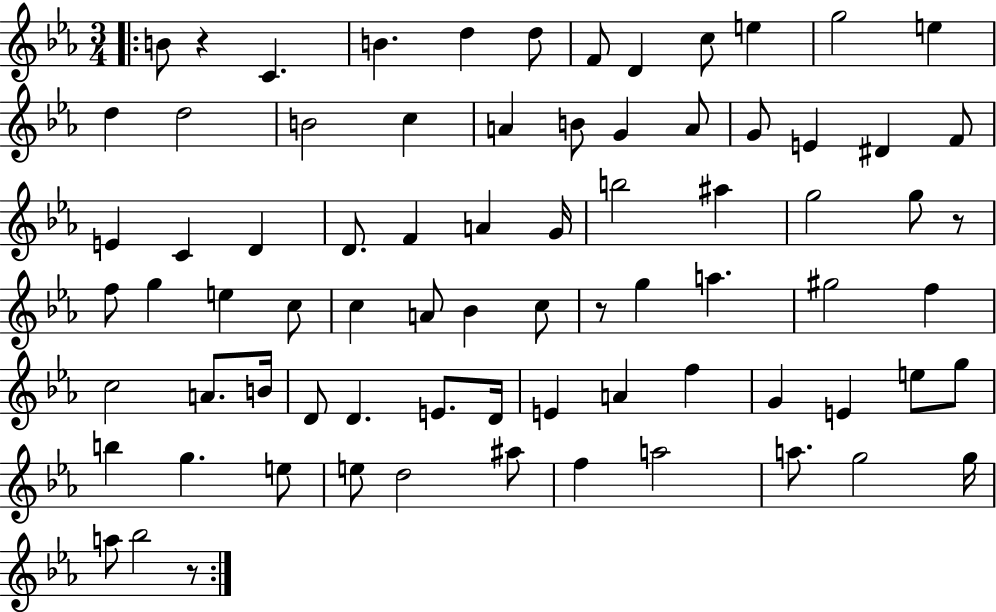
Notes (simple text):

B4/e R/q C4/q. B4/q. D5/q D5/e F4/e D4/q C5/e E5/q G5/h E5/q D5/q D5/h B4/h C5/q A4/q B4/e G4/q A4/e G4/e E4/q D#4/q F4/e E4/q C4/q D4/q D4/e. F4/q A4/q G4/s B5/h A#5/q G5/h G5/e R/e F5/e G5/q E5/q C5/e C5/q A4/e Bb4/q C5/e R/e G5/q A5/q. G#5/h F5/q C5/h A4/e. B4/s D4/e D4/q. E4/e. D4/s E4/q A4/q F5/q G4/q E4/q E5/e G5/e B5/q G5/q. E5/e E5/e D5/h A#5/e F5/q A5/h A5/e. G5/h G5/s A5/e Bb5/h R/e